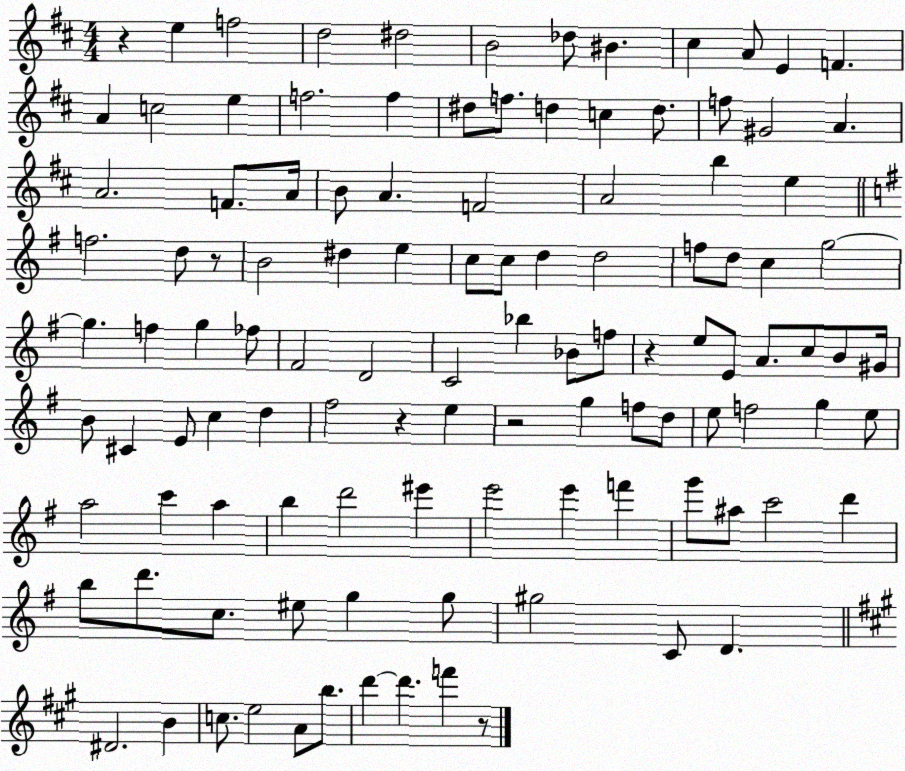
X:1
T:
M:4/4
L:1/8
K:D
z2 e2 =f4 | d4 ^d4 | B4 _d ^B3 | c2 A E2 =F3 |
A2 =c4 e2 | =f6 =f2 | ^d =f3/2 =d2 =c2 =d3/2 | =f ^G4 A3 |
A6 =F3/2 A/2 | B A3 =F4 | A4 b2 e2 ||
K:G
=f6 d z | B4 ^d2 e2 | c c d2 d4 | =f d c2 g4- |
g3 =f2 g2 _f | F4 D4 | C4 _b2 _B =f | z2 e E A3/2 c B ^G/2 |
B ^C2 E =c2 d2 | f4 z2 e2 | z4 g2 =f d | e =f4 g2 e |
a4 c'2 a2 | b2 d'4 ^e'2 | e'4 e'2 =f'2 | g' ^a c'4 d'2 |
b d'3/2 c3/2 ^e g2 g | ^g4 C D3 ||
K:A
^D6 B2 | =c3/2 e4 A b3/2 | d'2- d'3 =f'2 z |]